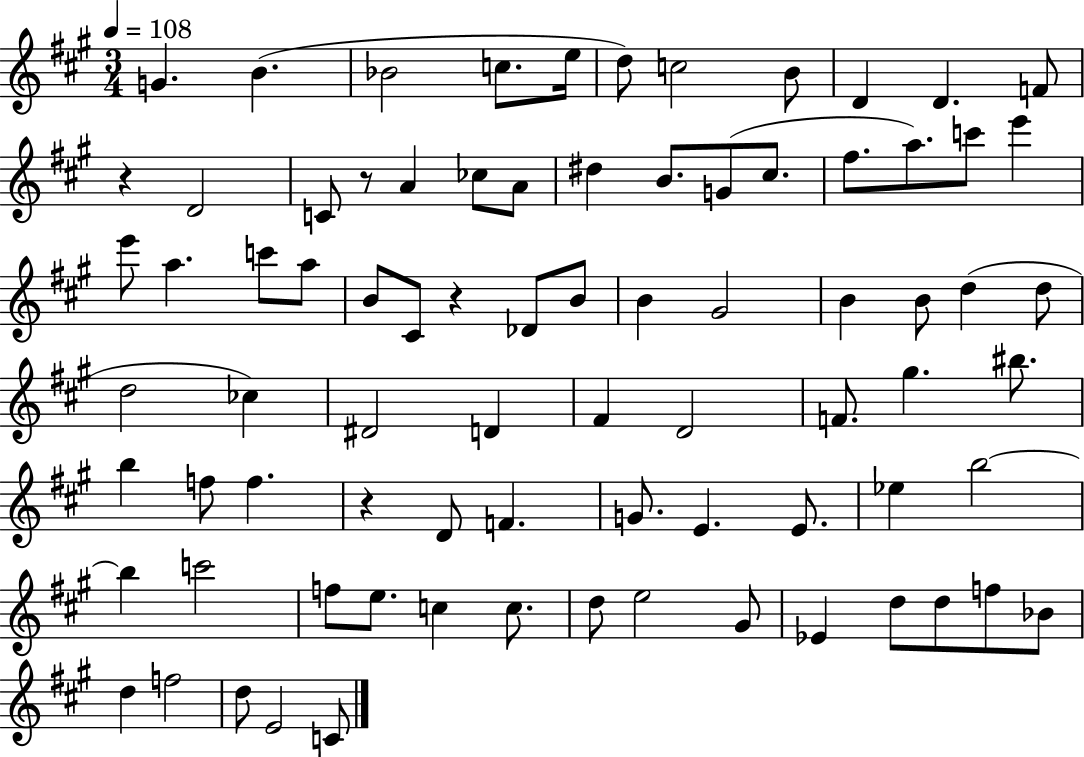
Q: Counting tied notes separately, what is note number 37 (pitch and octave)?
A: D5